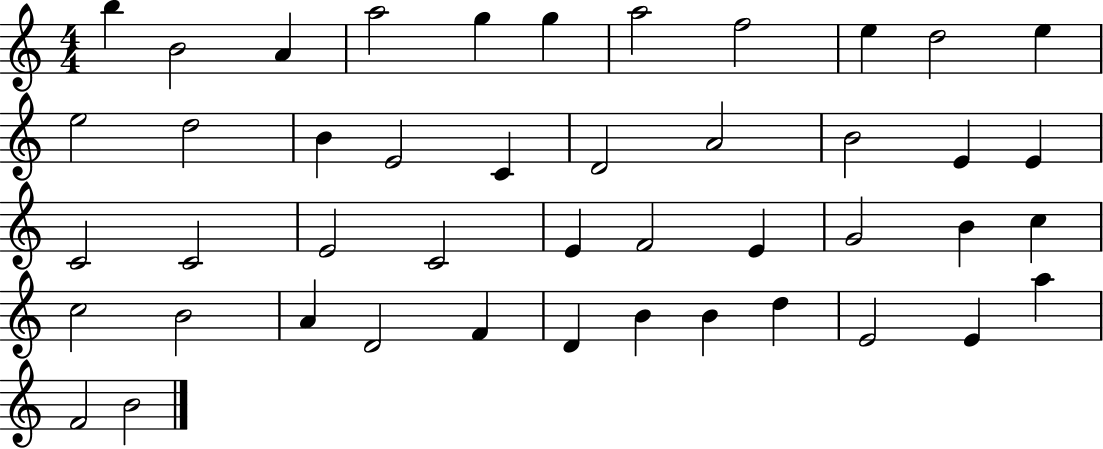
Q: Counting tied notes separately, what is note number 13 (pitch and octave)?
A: D5